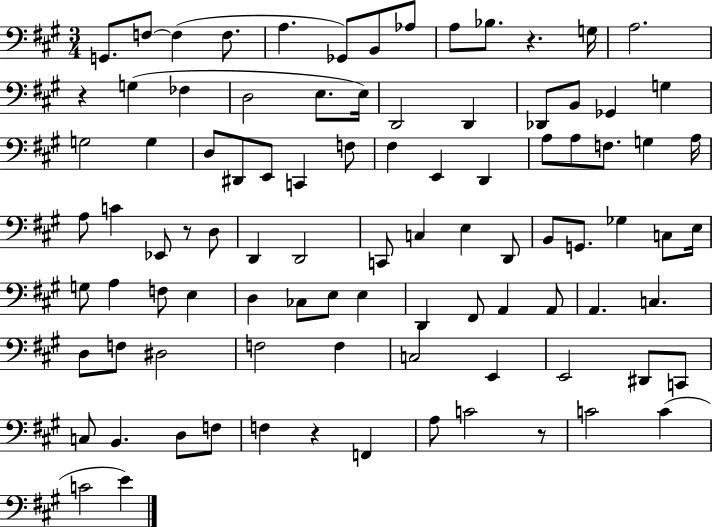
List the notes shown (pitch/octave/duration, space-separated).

G2/e. F3/e F3/q F3/e. A3/q. Gb2/e B2/e Ab3/e A3/e Bb3/e. R/q. G3/s A3/h. R/q G3/q Fb3/q D3/h E3/e. E3/s D2/h D2/q Db2/e B2/e Gb2/q G3/q G3/h G3/q D3/e D#2/e E2/e C2/q F3/e F#3/q E2/q D2/q A3/e A3/e F3/e. G3/q A3/s A3/e C4/q Eb2/e R/e D3/e D2/q D2/h C2/e C3/q E3/q D2/e B2/e G2/e. Gb3/q C3/e E3/s G3/e A3/q F3/e E3/q D3/q Cb3/e E3/e E3/q D2/q F#2/e A2/q A2/e A2/q. C3/q. D3/e F3/e D#3/h F3/h F3/q C3/h E2/q E2/h D#2/e C2/e C3/e B2/q. D3/e F3/e F3/q R/q F2/q A3/e C4/h R/e C4/h C4/q C4/h E4/q